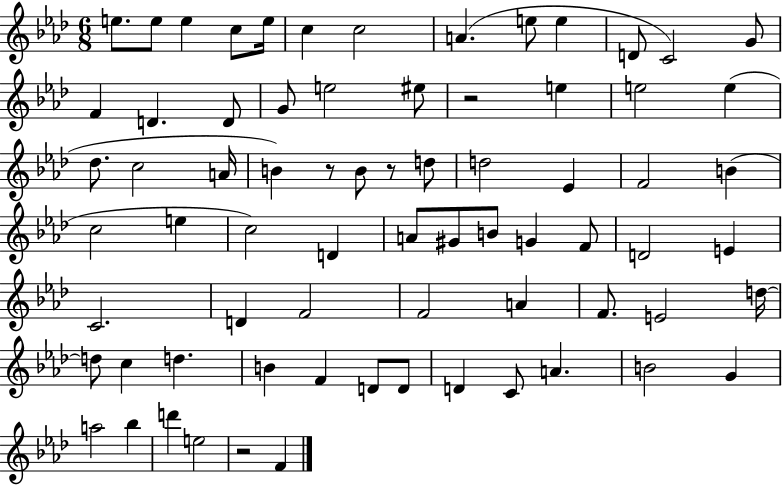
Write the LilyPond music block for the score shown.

{
  \clef treble
  \numericTimeSignature
  \time 6/8
  \key aes \major
  e''8. e''8 e''4 c''8 e''16 | c''4 c''2 | a'4.( e''8 e''4 | d'8 c'2) g'8 | \break f'4 d'4. d'8 | g'8 e''2 eis''8 | r2 e''4 | e''2 e''4( | \break des''8. c''2 a'16 | b'4) r8 b'8 r8 d''8 | d''2 ees'4 | f'2 b'4( | \break c''2 e''4 | c''2) d'4 | a'8 gis'8 b'8 g'4 f'8 | d'2 e'4 | \break c'2. | d'4 f'2 | f'2 a'4 | f'8. e'2 d''16~ | \break d''8 c''4 d''4. | b'4 f'4 d'8 d'8 | d'4 c'8 a'4. | b'2 g'4 | \break a''2 bes''4 | d'''4 e''2 | r2 f'4 | \bar "|."
}